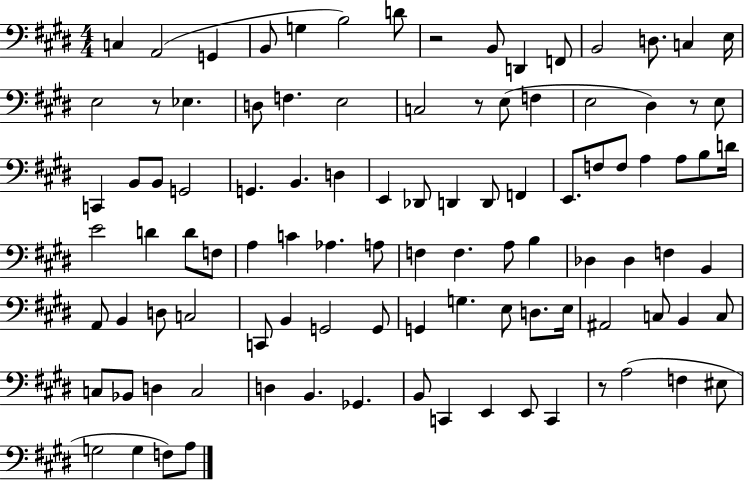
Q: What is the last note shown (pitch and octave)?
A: A3